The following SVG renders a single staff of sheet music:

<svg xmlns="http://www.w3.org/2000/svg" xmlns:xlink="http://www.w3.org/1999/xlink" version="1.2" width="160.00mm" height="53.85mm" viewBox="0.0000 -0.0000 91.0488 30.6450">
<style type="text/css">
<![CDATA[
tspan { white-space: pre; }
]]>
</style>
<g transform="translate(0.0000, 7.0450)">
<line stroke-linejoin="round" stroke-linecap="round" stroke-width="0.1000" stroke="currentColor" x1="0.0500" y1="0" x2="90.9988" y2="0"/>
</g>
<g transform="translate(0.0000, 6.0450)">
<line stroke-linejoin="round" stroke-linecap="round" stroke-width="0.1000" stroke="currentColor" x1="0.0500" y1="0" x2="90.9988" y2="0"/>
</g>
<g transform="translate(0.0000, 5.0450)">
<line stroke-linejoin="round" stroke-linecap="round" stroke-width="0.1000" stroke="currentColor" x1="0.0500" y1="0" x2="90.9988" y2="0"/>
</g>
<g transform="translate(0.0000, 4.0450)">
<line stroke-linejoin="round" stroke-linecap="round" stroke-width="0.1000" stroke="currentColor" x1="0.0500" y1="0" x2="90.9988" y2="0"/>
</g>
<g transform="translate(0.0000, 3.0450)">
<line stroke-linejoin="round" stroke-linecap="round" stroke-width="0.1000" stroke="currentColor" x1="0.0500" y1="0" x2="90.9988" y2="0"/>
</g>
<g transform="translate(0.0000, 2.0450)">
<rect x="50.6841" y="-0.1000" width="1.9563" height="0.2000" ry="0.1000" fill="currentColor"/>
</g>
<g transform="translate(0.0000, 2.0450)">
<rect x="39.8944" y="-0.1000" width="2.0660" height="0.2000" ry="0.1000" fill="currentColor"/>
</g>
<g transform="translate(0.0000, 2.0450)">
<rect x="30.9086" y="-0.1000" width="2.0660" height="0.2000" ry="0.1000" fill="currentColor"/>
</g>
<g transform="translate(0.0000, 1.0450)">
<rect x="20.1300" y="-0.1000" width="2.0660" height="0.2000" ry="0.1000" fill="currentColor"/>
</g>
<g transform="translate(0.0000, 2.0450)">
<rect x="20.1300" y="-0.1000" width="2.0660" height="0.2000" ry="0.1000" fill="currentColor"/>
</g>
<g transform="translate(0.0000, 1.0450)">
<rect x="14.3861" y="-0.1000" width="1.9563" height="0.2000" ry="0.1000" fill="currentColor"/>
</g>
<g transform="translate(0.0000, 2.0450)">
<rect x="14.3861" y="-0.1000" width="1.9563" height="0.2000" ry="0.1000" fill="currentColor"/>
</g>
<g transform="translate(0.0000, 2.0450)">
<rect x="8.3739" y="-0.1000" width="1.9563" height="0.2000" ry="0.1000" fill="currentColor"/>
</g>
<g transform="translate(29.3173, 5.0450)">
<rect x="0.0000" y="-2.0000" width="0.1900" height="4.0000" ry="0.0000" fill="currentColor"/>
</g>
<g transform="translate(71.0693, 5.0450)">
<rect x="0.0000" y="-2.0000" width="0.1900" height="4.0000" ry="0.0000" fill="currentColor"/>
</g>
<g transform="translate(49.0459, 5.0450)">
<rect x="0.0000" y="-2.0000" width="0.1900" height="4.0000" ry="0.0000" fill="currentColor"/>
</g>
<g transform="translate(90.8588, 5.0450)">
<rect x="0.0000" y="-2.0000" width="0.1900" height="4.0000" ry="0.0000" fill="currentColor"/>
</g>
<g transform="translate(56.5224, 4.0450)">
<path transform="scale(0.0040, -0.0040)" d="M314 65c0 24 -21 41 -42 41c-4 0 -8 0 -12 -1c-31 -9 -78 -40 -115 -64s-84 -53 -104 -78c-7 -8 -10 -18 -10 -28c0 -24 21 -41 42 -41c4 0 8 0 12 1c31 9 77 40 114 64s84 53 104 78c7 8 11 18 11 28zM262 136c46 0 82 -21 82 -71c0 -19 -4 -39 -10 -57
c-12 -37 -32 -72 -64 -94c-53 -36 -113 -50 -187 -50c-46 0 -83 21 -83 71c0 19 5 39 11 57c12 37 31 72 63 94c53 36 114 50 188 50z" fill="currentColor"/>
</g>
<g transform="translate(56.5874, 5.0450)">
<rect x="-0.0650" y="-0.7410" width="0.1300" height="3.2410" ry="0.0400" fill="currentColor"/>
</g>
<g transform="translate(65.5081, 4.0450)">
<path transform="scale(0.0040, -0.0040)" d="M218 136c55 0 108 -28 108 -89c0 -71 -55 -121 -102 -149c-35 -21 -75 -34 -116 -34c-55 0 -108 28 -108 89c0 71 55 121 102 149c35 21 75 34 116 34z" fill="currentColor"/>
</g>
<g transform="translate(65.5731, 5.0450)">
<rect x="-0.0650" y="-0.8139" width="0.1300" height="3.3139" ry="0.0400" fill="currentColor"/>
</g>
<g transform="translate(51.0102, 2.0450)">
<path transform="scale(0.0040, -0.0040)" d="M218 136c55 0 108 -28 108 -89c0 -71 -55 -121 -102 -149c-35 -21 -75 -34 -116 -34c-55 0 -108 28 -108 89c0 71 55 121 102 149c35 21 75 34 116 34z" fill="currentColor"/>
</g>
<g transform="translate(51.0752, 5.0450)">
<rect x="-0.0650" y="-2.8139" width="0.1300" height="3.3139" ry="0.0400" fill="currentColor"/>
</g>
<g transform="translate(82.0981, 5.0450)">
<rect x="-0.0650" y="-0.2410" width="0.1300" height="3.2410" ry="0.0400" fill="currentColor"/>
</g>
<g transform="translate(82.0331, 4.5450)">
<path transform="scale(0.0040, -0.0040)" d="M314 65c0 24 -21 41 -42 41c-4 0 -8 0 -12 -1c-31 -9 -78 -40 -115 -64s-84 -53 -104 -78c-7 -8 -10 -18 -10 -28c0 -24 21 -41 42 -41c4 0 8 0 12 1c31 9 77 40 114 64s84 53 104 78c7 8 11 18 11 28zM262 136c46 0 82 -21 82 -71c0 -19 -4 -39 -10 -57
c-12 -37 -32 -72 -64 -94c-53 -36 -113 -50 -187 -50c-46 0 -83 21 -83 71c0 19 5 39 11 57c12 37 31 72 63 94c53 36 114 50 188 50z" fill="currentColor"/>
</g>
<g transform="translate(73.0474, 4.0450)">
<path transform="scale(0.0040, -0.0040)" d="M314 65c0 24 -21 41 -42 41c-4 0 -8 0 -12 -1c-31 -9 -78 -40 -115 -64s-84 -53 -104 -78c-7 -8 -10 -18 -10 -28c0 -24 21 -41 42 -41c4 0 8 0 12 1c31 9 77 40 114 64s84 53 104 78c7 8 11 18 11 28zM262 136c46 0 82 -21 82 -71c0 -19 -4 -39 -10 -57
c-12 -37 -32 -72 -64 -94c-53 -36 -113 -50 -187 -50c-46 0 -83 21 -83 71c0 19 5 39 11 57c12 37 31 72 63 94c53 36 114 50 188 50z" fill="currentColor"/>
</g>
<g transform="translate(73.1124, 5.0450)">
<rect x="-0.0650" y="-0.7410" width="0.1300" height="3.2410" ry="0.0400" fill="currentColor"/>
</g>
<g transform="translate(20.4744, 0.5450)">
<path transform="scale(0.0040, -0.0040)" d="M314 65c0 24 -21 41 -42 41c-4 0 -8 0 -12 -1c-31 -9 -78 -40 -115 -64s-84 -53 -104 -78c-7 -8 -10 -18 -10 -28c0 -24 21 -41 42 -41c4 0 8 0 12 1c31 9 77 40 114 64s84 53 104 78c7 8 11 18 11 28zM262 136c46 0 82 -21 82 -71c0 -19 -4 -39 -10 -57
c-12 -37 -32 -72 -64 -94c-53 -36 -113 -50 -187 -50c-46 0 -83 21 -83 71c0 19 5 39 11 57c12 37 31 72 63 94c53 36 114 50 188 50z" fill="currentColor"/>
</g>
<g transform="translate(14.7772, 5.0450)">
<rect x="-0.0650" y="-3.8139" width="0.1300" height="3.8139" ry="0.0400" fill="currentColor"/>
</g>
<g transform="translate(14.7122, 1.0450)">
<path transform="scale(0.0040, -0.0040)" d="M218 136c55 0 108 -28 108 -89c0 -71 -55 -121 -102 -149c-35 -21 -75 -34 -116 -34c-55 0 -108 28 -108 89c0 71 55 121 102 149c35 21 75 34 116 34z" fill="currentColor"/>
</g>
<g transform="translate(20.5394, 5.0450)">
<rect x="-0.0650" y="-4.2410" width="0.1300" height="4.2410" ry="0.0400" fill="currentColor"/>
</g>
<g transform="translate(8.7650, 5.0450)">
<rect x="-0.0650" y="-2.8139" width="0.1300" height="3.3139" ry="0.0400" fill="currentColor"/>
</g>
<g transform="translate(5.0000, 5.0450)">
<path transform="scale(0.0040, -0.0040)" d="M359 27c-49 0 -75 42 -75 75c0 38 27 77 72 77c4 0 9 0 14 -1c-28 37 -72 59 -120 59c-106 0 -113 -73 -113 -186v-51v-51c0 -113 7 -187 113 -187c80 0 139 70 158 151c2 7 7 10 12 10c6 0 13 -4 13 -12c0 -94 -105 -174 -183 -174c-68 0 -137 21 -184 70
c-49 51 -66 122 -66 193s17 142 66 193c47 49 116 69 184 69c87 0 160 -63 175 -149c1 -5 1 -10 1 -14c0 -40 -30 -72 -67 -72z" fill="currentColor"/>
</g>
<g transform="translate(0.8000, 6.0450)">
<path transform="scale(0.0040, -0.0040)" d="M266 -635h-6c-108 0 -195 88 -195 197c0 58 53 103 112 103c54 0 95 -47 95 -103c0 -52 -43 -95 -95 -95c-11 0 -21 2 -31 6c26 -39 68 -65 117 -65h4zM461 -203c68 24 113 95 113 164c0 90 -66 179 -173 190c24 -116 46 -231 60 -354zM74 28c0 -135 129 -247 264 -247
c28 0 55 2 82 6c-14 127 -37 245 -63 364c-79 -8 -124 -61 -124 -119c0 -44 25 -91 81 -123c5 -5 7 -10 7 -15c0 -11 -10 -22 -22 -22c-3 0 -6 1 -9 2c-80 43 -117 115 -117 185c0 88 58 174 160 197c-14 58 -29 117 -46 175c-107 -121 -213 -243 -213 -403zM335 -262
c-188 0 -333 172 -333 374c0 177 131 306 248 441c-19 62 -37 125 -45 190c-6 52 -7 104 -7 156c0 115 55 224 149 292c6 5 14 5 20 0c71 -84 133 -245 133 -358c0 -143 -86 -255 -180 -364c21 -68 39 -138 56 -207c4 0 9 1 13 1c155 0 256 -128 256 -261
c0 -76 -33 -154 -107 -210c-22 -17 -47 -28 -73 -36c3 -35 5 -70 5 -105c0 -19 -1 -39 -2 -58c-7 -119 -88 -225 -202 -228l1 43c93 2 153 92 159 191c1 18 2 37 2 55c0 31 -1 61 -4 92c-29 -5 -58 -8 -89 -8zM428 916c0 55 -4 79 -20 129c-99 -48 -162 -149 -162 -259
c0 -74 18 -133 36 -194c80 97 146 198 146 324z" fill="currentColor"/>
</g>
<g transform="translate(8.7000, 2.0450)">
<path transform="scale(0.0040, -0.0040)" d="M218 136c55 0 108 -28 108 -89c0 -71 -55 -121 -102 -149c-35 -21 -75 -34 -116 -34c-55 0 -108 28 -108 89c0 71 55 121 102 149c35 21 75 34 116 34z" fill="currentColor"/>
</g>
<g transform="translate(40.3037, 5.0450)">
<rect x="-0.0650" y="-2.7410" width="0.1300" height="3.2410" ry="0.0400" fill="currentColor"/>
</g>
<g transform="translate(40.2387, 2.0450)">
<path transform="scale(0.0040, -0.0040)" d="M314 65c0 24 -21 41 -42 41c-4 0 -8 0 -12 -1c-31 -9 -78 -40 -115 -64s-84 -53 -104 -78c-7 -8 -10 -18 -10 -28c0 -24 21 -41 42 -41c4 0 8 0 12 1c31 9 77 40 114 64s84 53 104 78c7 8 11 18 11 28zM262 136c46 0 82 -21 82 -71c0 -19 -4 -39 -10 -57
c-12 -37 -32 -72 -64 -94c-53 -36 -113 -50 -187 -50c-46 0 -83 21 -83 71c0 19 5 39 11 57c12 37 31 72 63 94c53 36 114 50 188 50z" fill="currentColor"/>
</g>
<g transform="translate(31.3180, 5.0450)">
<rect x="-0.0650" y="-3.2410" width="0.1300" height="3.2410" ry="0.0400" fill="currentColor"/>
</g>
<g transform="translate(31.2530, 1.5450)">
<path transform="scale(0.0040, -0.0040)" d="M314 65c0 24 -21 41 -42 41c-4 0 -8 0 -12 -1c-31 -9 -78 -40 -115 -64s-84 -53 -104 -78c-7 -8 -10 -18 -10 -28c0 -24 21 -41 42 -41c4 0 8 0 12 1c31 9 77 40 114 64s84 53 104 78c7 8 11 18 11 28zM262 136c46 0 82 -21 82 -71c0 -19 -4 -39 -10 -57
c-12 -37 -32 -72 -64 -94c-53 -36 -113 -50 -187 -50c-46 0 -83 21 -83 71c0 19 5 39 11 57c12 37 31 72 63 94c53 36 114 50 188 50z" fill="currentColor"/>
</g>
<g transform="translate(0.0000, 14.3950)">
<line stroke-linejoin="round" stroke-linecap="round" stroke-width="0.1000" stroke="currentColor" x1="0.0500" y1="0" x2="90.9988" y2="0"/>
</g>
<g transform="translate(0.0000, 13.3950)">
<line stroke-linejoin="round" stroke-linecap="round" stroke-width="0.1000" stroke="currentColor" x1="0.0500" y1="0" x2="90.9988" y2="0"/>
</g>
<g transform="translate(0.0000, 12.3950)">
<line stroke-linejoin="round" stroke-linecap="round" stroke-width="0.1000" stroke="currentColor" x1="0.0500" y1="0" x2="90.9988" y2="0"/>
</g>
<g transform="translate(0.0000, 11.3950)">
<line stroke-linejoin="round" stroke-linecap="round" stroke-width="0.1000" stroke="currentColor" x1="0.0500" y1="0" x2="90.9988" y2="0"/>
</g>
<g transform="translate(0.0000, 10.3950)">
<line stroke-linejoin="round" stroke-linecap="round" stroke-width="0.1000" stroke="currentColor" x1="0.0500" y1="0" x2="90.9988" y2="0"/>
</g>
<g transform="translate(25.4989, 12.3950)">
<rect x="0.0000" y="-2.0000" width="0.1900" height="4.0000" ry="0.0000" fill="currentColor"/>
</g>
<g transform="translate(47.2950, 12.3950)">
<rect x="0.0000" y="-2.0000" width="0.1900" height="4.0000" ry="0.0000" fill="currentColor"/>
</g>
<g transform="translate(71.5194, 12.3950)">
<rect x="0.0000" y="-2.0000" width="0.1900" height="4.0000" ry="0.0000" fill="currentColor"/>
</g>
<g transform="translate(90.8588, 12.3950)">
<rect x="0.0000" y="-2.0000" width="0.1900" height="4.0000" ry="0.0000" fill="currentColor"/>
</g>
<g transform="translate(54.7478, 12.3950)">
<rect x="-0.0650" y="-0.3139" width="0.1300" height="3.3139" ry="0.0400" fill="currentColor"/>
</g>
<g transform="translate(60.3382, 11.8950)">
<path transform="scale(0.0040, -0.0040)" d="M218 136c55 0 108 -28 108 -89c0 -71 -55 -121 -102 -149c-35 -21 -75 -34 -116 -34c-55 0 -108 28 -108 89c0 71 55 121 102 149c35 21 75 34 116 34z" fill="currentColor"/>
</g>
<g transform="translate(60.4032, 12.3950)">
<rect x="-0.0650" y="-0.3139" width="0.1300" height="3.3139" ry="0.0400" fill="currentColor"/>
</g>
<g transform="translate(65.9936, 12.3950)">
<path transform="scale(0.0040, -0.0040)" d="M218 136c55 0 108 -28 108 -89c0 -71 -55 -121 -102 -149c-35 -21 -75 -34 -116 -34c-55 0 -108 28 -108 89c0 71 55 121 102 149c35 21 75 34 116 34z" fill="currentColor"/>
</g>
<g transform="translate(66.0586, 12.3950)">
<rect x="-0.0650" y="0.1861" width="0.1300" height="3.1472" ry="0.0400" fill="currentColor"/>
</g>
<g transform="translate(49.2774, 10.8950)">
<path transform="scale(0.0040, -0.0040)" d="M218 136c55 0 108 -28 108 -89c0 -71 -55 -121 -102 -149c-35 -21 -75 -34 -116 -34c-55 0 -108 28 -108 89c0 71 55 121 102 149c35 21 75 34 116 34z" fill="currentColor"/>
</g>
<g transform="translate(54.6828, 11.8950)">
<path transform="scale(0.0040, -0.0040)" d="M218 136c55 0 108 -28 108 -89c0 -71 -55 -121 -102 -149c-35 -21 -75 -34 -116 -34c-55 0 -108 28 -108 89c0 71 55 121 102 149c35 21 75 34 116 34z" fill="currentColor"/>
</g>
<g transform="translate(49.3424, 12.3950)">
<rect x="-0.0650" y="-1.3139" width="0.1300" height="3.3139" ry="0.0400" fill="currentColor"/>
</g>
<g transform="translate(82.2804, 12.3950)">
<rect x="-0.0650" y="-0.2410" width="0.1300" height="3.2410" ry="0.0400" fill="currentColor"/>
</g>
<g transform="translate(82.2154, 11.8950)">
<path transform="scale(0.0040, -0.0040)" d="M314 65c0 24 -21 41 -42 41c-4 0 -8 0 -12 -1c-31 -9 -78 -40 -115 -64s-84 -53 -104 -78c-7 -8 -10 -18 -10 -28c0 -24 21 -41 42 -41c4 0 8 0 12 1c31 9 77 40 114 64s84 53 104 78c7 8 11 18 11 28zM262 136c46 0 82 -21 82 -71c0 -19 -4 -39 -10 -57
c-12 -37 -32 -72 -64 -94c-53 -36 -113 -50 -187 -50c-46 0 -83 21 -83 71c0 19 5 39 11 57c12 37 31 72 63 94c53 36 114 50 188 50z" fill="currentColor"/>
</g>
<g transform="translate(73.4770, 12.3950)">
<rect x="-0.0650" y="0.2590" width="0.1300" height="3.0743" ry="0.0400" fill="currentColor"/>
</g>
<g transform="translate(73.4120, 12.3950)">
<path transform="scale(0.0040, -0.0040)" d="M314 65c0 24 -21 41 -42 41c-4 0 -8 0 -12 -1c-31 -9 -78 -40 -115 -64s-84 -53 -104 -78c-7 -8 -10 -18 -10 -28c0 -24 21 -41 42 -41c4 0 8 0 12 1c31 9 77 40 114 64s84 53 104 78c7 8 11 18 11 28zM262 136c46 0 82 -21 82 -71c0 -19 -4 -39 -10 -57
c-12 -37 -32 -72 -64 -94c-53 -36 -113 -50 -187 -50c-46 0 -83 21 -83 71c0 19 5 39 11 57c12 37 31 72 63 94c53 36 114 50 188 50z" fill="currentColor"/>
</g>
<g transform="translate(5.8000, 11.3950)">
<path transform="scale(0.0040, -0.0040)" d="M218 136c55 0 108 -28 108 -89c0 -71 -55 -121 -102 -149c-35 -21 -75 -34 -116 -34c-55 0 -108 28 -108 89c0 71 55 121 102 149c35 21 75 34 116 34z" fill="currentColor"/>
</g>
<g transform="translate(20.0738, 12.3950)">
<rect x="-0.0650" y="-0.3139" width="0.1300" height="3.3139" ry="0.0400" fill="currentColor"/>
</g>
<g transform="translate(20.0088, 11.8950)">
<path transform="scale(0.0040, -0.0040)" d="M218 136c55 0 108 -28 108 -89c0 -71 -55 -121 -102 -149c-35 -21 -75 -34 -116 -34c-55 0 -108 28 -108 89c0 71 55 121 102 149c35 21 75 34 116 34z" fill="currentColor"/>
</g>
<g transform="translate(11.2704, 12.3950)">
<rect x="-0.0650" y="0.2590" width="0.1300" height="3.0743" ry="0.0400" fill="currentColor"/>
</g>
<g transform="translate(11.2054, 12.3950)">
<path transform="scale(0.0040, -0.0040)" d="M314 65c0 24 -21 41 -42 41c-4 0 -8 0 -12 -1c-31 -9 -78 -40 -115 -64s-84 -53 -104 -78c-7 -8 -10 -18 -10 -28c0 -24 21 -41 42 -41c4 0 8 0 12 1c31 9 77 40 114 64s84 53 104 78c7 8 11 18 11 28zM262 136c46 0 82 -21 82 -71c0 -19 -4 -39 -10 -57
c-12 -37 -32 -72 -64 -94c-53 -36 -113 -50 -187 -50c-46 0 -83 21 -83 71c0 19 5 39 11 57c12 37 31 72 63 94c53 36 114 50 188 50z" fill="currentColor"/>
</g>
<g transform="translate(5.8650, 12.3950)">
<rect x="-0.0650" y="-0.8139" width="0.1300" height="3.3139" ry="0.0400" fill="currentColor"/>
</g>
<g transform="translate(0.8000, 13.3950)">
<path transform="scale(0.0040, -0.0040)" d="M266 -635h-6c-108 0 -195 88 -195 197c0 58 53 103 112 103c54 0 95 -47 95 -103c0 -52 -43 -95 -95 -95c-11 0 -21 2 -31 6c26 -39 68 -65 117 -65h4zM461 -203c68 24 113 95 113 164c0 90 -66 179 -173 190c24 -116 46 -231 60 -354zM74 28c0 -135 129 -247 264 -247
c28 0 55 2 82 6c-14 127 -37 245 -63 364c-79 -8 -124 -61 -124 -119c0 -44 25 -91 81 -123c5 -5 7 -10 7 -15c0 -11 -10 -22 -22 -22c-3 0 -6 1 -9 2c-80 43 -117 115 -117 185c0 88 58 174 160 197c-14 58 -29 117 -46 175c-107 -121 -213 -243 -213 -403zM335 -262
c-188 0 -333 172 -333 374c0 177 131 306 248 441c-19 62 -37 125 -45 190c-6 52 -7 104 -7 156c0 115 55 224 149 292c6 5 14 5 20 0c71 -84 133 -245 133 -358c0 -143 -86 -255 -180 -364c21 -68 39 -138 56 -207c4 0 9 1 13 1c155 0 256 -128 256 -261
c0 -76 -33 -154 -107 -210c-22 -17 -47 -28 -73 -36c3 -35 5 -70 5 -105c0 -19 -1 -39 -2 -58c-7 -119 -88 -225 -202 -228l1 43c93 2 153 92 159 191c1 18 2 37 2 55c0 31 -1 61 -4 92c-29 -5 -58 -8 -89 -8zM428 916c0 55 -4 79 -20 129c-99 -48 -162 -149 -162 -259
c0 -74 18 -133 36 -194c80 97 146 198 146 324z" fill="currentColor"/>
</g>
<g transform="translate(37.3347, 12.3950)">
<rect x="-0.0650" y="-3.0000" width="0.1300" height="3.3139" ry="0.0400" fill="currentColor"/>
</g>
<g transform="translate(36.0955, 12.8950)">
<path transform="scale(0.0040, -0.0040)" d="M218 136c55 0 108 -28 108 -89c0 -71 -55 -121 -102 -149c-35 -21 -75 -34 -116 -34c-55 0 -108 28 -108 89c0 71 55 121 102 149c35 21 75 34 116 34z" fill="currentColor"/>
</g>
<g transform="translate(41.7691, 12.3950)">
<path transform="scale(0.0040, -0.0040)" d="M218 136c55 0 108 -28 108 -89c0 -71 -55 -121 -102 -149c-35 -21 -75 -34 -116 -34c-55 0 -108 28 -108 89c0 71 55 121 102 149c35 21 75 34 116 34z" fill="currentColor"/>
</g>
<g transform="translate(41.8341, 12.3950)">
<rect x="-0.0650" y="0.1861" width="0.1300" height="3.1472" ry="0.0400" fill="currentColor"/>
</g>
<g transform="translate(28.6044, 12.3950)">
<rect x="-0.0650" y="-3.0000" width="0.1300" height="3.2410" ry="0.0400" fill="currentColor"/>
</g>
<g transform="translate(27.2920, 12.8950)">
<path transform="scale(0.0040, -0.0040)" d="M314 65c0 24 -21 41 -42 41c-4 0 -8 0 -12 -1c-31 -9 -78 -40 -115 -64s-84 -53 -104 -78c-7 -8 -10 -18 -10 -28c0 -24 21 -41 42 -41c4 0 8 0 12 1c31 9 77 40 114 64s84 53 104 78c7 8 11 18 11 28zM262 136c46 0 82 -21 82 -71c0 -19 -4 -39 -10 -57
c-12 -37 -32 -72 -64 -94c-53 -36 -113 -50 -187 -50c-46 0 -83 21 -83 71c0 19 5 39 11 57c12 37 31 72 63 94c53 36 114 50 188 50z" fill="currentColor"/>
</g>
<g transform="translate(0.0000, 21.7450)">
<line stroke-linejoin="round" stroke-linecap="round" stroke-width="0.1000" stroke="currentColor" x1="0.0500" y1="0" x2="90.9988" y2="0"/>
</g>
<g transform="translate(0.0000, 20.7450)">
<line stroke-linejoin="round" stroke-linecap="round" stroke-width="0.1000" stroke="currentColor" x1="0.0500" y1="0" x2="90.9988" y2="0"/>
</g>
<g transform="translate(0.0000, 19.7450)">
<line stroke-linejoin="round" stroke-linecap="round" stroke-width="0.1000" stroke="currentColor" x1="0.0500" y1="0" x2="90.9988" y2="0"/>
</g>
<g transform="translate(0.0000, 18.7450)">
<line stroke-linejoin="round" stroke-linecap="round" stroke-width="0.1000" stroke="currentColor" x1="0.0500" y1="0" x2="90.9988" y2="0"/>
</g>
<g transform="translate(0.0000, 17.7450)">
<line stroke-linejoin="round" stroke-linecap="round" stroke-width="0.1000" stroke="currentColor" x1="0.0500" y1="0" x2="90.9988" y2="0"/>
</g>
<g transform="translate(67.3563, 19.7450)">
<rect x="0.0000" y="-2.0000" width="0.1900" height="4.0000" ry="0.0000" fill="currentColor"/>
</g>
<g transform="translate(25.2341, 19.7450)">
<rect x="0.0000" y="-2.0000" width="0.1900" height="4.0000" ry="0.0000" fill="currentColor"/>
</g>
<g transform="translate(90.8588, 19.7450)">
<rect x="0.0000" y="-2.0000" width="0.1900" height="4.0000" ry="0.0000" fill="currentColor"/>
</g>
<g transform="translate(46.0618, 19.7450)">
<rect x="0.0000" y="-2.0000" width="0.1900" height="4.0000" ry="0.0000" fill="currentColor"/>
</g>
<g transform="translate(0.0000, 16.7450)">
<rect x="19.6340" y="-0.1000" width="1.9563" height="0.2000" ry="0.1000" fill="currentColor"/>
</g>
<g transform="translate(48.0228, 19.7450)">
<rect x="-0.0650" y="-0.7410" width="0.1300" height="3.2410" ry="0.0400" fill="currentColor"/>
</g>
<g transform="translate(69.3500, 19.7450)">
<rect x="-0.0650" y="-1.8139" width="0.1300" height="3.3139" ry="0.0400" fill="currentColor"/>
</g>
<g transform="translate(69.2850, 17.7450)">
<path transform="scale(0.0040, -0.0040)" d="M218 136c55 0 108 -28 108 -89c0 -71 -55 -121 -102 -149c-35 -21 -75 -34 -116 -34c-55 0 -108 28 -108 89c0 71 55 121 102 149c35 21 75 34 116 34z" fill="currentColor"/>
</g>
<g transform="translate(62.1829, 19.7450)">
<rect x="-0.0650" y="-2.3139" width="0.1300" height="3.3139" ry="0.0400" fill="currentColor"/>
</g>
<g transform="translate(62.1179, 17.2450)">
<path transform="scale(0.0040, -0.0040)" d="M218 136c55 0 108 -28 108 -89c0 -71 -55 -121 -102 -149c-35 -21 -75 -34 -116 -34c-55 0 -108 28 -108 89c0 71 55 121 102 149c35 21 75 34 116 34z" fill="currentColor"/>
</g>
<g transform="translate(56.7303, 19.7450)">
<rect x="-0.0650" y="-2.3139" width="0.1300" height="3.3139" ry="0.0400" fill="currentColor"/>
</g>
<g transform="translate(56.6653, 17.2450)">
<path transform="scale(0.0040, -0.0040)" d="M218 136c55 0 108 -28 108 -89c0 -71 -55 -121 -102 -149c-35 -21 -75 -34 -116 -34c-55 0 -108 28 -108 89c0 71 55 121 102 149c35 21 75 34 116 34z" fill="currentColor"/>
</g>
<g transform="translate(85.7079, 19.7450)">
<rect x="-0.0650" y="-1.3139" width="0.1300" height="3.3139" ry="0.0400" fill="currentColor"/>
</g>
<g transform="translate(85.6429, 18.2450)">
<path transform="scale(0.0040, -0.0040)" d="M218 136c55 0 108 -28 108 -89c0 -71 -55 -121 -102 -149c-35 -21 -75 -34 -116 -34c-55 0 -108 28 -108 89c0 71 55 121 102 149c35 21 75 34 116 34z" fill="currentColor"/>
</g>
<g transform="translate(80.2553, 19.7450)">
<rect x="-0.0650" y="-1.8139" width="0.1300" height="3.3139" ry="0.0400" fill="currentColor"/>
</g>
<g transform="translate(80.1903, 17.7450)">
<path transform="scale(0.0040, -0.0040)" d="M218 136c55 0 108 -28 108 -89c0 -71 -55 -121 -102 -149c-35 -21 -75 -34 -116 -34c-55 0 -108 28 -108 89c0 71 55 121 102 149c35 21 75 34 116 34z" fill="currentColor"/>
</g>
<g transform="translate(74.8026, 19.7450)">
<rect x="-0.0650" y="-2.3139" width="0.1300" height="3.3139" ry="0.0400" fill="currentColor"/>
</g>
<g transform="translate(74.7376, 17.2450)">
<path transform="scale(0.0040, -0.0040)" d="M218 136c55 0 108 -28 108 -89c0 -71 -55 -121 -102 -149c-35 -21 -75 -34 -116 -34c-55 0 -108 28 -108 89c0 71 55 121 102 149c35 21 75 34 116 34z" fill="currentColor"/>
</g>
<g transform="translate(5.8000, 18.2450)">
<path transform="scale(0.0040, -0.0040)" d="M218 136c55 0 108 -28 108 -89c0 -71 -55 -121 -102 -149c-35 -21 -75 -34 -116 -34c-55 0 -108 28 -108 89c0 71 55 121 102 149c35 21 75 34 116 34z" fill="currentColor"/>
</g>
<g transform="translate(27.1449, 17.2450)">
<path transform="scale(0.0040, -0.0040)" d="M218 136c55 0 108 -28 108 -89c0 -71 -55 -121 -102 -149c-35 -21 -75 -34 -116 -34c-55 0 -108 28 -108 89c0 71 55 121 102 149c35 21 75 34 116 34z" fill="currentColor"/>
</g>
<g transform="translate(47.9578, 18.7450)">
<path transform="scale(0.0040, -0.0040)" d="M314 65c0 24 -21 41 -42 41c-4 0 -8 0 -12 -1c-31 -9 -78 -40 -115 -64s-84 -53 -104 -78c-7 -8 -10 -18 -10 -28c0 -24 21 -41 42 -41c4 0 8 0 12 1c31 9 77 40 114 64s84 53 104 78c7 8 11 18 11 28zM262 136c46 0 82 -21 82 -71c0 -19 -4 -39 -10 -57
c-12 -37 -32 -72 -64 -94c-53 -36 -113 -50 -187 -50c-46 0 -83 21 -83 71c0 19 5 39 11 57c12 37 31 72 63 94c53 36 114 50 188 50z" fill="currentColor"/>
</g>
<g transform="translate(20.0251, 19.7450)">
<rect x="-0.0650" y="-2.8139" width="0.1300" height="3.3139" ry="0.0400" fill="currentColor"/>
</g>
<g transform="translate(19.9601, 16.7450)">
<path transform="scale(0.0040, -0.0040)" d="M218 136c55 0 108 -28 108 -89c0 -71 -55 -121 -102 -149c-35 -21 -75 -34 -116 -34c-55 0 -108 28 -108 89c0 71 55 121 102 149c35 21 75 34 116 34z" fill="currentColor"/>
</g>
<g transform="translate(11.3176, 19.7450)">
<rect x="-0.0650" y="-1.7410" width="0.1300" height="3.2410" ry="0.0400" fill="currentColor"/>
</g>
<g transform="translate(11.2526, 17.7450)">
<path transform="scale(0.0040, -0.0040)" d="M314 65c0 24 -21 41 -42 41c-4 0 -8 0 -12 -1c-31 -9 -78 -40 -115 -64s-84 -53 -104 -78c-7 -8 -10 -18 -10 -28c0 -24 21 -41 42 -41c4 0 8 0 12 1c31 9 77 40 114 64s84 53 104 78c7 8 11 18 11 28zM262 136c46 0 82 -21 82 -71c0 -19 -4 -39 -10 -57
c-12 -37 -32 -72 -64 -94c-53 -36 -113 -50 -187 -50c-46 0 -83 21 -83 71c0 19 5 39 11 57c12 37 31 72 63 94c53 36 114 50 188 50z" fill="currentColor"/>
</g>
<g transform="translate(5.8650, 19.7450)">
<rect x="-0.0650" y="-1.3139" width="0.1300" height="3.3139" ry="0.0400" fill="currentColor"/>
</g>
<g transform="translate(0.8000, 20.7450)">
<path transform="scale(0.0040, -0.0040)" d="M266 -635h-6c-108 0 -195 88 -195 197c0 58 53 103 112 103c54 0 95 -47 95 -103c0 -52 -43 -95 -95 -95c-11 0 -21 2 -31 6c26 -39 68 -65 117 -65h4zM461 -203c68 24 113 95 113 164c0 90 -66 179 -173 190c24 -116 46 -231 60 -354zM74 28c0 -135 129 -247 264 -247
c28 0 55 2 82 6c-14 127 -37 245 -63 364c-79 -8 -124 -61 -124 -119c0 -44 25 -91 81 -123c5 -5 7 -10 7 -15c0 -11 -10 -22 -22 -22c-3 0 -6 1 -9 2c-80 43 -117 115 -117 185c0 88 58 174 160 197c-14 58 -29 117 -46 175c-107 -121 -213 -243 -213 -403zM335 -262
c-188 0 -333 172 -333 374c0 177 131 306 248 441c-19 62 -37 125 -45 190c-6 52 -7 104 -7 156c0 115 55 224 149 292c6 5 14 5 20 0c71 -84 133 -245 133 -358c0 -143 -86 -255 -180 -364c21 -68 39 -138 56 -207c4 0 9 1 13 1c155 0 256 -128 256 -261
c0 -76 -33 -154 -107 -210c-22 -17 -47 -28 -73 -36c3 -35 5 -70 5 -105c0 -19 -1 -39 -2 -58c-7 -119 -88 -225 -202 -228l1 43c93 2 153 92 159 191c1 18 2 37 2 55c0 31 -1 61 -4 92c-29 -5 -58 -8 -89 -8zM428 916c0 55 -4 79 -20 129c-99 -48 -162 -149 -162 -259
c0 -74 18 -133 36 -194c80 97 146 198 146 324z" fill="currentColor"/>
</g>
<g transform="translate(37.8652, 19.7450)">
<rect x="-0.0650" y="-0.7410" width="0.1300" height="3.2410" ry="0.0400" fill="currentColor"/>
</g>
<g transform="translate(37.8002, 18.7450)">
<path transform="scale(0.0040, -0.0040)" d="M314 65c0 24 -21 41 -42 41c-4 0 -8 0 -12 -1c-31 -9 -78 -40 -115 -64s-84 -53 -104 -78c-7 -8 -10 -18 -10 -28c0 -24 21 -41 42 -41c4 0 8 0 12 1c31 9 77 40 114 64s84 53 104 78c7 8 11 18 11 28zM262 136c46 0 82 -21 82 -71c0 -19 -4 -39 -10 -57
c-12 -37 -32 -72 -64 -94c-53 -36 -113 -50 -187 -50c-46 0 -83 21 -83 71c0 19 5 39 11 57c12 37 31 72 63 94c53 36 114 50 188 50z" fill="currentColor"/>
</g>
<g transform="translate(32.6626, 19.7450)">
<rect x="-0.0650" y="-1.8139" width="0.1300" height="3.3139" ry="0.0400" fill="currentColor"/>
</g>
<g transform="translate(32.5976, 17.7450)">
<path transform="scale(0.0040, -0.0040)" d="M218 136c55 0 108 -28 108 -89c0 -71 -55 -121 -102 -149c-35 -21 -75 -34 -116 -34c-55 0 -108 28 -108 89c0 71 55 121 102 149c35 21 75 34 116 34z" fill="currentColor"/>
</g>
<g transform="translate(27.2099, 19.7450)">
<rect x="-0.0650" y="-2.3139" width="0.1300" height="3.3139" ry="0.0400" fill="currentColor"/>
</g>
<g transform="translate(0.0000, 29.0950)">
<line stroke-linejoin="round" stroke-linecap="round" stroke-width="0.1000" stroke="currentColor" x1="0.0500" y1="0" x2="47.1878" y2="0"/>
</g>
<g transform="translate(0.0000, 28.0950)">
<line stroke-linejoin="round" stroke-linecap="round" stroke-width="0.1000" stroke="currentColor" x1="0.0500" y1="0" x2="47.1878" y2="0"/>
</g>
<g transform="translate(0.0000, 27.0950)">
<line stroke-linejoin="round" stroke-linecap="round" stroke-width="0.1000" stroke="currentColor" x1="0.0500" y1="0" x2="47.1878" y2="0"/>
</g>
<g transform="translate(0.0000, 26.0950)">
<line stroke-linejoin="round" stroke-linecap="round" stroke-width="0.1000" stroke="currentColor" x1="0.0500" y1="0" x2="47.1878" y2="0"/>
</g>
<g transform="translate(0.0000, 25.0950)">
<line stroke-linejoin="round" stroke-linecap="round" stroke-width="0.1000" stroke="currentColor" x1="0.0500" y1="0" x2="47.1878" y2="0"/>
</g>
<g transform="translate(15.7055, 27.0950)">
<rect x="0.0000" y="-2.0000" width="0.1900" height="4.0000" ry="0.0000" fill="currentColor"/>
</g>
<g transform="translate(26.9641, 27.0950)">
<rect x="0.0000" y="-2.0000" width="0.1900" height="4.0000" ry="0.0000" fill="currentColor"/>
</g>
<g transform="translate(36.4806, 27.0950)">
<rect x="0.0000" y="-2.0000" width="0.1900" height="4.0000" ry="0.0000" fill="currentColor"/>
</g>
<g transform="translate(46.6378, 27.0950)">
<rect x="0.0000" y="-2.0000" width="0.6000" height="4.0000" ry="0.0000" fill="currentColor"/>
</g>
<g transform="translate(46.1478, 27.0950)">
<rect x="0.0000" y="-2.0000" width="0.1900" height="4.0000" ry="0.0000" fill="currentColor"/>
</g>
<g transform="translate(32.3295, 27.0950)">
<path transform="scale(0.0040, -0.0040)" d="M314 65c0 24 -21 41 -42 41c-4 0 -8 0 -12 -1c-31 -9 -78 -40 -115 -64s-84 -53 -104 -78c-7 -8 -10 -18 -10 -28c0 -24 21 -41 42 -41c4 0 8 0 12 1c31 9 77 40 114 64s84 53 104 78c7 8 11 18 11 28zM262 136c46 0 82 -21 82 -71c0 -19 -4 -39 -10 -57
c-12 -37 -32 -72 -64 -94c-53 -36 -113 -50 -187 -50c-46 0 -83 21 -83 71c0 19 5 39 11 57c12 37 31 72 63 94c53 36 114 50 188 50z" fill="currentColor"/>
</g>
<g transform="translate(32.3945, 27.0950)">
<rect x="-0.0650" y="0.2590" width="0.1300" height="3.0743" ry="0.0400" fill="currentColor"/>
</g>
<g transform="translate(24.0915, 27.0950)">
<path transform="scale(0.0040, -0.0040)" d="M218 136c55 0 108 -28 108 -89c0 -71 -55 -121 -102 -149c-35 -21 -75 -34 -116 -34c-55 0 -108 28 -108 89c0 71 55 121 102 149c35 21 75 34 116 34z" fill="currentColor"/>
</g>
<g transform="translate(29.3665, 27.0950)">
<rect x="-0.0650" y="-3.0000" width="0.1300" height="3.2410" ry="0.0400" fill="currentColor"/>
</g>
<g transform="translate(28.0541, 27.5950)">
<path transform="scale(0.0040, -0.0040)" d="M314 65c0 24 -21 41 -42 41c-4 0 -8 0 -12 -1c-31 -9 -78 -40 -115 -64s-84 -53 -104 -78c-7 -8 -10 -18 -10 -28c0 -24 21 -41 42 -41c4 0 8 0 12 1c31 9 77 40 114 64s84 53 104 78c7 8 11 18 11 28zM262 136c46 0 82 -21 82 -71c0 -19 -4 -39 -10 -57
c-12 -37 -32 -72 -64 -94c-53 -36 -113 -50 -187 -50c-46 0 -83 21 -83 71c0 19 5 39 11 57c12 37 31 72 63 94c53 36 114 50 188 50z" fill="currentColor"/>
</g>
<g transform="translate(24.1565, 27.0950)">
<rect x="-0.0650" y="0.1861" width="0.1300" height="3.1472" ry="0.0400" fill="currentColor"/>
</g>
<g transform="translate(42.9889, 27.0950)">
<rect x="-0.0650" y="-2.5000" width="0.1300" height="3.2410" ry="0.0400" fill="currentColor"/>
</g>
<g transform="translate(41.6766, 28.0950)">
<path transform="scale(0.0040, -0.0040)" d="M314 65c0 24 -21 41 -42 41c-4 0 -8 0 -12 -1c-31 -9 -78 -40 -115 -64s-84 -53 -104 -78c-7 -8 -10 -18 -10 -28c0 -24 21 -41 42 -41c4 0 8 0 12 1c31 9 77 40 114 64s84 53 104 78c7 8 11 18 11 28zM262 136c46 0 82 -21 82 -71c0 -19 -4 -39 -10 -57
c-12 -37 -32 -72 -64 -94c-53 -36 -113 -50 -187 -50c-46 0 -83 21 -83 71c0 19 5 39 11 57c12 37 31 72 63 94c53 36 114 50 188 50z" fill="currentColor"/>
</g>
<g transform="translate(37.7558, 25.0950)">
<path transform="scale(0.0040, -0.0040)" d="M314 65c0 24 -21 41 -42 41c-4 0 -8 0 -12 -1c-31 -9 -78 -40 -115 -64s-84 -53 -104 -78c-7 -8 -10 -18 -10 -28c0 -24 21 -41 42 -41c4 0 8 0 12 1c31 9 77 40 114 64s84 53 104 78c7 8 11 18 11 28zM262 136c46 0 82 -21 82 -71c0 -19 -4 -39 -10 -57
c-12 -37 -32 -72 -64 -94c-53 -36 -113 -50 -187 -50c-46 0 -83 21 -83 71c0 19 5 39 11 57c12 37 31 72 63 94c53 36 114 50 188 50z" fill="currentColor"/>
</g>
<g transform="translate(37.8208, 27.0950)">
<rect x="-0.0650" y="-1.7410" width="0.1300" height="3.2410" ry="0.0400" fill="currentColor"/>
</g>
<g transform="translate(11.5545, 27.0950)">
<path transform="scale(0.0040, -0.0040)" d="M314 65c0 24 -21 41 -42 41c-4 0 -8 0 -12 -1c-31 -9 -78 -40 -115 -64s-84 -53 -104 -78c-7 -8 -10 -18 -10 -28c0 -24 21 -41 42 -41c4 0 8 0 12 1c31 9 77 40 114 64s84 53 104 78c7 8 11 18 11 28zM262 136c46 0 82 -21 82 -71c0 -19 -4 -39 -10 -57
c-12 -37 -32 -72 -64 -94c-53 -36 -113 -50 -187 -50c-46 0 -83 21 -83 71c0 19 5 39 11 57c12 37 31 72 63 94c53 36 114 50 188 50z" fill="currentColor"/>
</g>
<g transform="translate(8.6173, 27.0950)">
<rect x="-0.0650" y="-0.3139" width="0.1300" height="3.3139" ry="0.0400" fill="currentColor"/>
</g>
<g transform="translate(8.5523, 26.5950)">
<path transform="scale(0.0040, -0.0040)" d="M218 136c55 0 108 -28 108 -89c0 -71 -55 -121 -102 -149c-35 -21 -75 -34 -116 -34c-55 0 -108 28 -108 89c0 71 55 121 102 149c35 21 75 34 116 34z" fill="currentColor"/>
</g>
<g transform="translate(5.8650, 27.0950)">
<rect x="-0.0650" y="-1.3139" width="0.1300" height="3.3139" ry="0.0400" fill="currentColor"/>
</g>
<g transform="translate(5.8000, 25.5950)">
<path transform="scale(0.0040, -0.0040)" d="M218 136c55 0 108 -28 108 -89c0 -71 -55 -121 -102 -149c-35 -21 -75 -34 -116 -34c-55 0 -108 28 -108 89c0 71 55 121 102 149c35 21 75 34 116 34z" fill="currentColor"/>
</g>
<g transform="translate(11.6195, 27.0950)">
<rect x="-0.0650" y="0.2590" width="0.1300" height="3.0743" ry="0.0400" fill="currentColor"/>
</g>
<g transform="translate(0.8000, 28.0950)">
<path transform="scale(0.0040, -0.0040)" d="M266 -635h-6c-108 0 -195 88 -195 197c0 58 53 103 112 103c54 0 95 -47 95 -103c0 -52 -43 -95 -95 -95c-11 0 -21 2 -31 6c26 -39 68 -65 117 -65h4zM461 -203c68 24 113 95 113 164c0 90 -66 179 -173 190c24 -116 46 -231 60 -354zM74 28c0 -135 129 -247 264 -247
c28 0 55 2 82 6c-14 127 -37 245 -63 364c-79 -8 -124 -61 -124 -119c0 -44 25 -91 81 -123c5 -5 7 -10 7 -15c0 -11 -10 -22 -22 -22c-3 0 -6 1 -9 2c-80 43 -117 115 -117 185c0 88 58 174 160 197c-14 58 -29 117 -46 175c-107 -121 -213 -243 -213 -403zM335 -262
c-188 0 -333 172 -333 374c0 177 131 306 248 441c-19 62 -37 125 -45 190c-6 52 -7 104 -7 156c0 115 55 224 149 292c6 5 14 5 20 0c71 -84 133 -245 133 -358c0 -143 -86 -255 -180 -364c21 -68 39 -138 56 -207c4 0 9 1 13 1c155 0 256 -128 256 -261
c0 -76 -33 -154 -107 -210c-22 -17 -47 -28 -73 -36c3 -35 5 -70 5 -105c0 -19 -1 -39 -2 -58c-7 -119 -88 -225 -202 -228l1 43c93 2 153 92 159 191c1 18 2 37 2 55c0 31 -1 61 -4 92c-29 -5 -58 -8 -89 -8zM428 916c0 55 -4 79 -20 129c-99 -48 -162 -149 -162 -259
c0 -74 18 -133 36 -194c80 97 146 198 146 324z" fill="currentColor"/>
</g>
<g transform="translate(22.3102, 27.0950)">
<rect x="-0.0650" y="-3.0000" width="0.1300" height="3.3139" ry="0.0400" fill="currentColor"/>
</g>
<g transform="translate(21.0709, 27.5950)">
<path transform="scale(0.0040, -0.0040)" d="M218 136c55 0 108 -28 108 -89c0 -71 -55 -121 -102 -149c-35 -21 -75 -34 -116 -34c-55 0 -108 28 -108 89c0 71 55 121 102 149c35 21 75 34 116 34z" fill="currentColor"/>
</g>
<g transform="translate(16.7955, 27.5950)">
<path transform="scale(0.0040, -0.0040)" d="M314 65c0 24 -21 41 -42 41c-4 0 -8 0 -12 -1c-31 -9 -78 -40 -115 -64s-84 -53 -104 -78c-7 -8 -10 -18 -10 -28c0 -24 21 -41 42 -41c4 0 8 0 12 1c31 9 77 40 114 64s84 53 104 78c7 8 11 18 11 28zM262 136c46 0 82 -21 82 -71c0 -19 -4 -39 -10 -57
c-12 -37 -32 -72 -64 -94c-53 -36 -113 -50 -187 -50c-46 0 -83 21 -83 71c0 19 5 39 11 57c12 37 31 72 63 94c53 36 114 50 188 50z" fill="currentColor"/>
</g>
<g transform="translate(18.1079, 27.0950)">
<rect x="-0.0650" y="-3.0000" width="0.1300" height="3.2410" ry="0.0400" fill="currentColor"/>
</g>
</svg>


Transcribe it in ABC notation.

X:1
T:
M:C
L:1/8
K:C
a2 c'2 d'4 | b4 a4 | a2 d4 d2 | d4 c4 |
d2 B4 c2 | A4 A2 B2 | e2 c2 c2 B2 | B4 c4 |
e2 f4 a2 | g2 f2 d4 | d4 g2 g2 | f2 g2 f2 e2 |
e2 c2 B4 | A4 A2 B2 | A4 B4 | f4 G4 |]